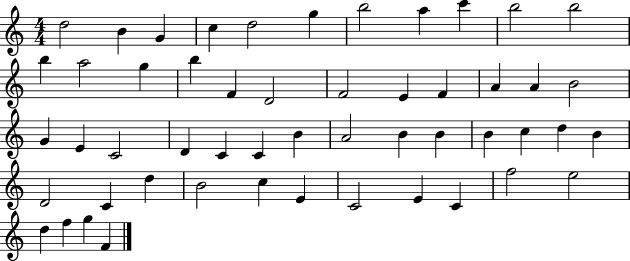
X:1
T:
M:4/4
L:1/8
K:C
d4 B2 G2 | c2 d4 g2 | b4 a2 c'2 | b4 b4 |
b2 a4 g2 | b2 F2 D4 | F4 E2 F2 | A2 A2 B4 |
G2 E2 C4 | D2 C2 C2 B2 | A4 B2 B2 | B2 c2 d2 B2 |
D4 C2 d2 | B4 c2 E2 | C4 E2 C2 | f4 e4 |
d2 f2 g2 F2 |]